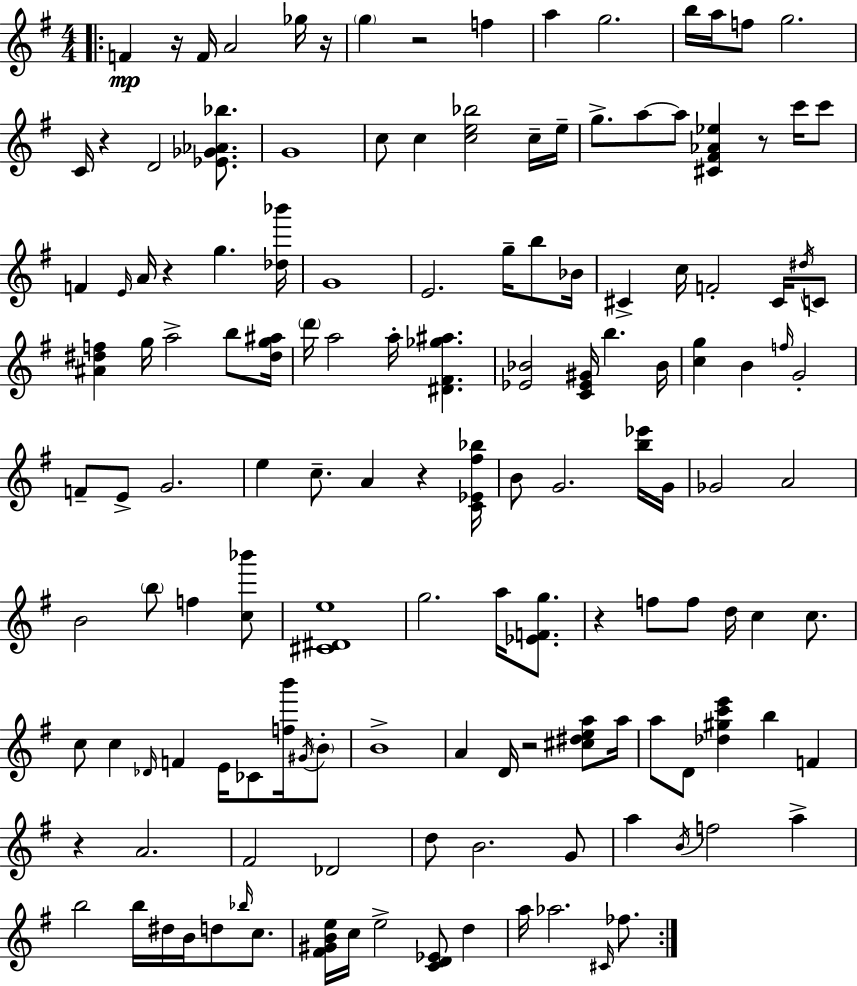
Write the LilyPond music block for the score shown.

{
  \clef treble
  \numericTimeSignature
  \time 4/4
  \key e \minor
  \repeat volta 2 { \bar ".|:" f'4\mp r16 f'16 a'2 ges''16 r16 | \parenthesize g''4 r2 f''4 | a''4 g''2. | b''16 a''16 f''8 g''2. | \break c'16 r4 d'2 <ees' ges' aes' bes''>8. | g'1 | c''8 c''4 <c'' e'' bes''>2 c''16-- e''16-- | g''8.-> a''8~ a''8 <cis' fis' aes' ees''>4 r8 c'''16 c'''8 | \break f'4 \grace { e'16 } a'16 r4 g''4. <des'' bes'''>16 | g'1 | e'2. g''16-- b''8 bes'16 | cis'4-> c''16 f'2-. cis'16 \acciaccatura { dis''16 } c'8 | \break <ais' dis'' f''>4 g''16 a''2-> b''8 <dis'' g'' ais''>16 | \parenthesize d'''16 a''2 a''16-. <dis' fis' ges'' ais''>4. | <ees' bes'>2 <c' ees' gis'>16 b''4. bes'16 | <c'' g''>4 b'4 \grace { f''16 } g'2-. | \break f'8-- e'8-> g'2. | e''4 c''8.-- a'4 r4 <c' ees' fis'' bes''>16 | b'8 g'2. <b'' ees'''>16 g'16 | ges'2 a'2 | \break b'2 \parenthesize b''8 f''4 <c'' bes'''>8 | <cis' dis' e''>1 | g''2. a''16 <ees' f' g''>8. | r4 f''8 f''8 d''16 c''4 c''8. | \break c''8 c''4 \grace { des'16 } f'4 e'16 ces'8 <f'' b'''>16 \acciaccatura { gis'16 } \parenthesize b'8-. | b'1-> | a'4 d'16 r2 <cis'' dis'' e'' a''>8 a''16 | a''8 d'8 <des'' gis'' c''' e'''>4 b''4 f'4 | \break r4 a'2. | fis'2 des'2 | d''8 b'2. g'8 | a''4 \acciaccatura { b'16 } f''2 a''4-> | \break b''2 b''16 dis''16 b'16 d''8 \grace { bes''16 } c''8. | <fis' gis' b' e''>16 c''16 e''2-> <c' d' ees'>8 d''4 | a''16 aes''2. \grace { cis'16 } fes''8. | }
}